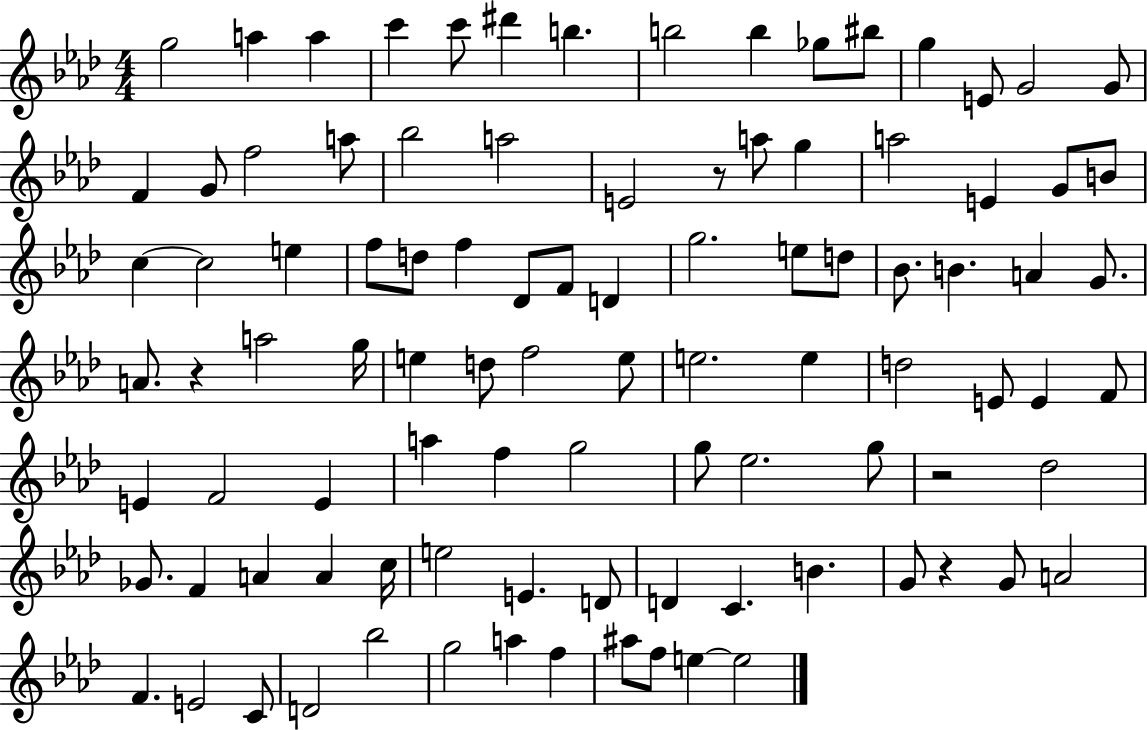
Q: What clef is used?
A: treble